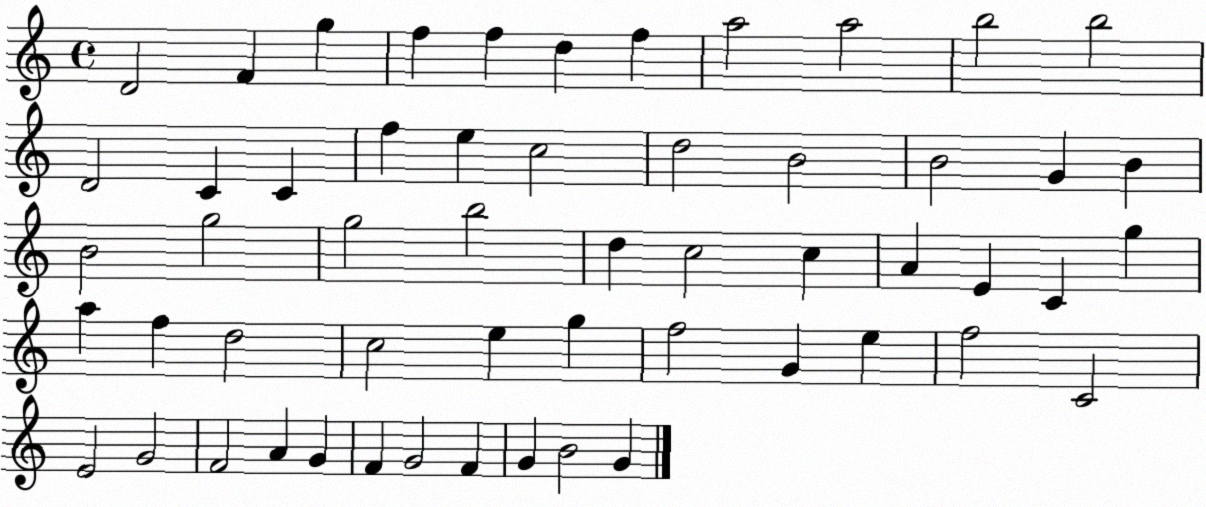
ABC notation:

X:1
T:
M:C
L:1/8
K:C
D4 F2 g2 | f2 f2 d2 f2 | a4 a4 | b4 b4 |
D4 C2 C2 | f2 e2 c4 | d4 B4 | B4 G2 B2 |
B4 g4 | g4 b4 | d2 c4 c2 | A2 E2 C2 g2 |
a2 f2 d4 | c4 e2 g2 | f4 G2 e2 | f4 C4 |
E4 G4 | F4 A2 G2 | F2 G4 F2 | G2 B4 G2 |]